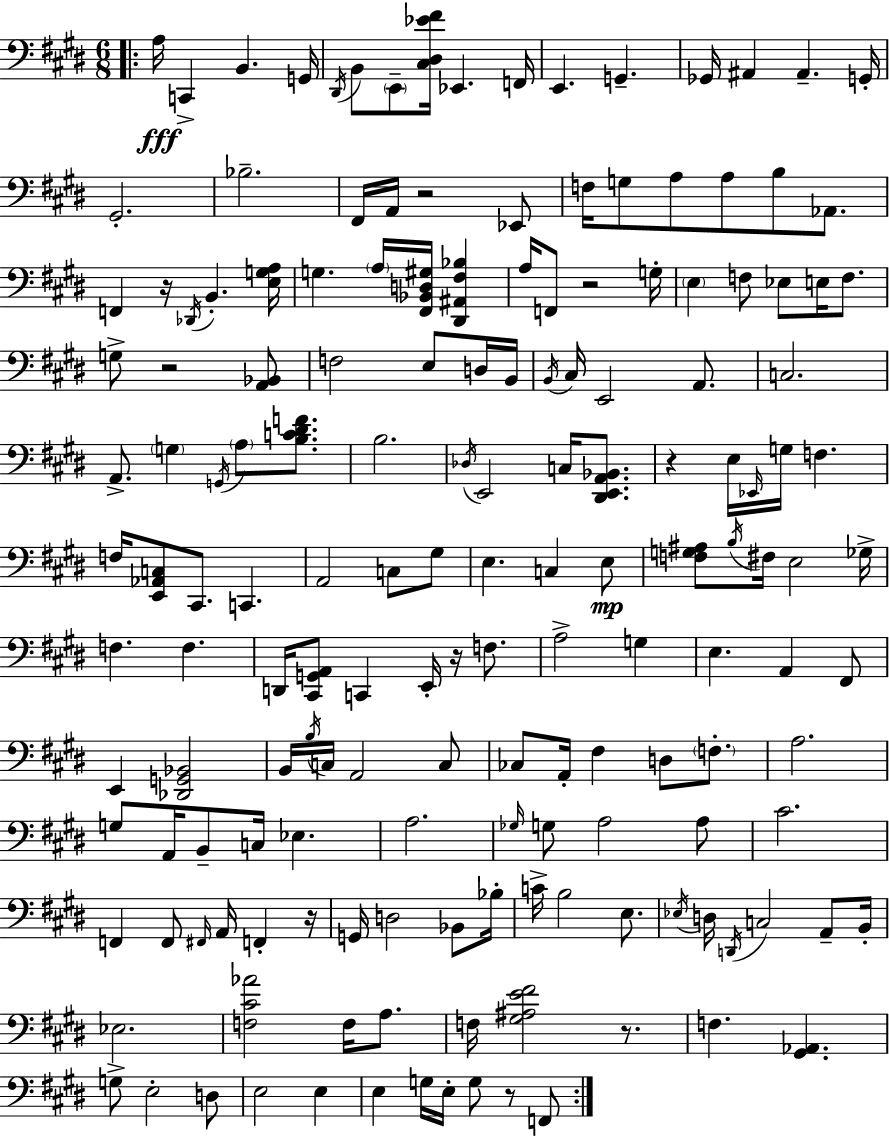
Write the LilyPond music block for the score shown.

{
  \clef bass
  \numericTimeSignature
  \time 6/8
  \key e \major
  \repeat volta 2 { \bar ".|:" a16\fff c,4-> b,4. g,16 | \acciaccatura { dis,16 } b,8 \parenthesize e,8-- <cis dis ees' fis'>16 ees,4. f,16 | e,4. g,4.-- | ges,16 ais,4 ais,4.-- g,16-. | \break gis,2.-. | bes2.-- | fis,16 a,16 r2 ees,8 | f16 g8 a8 a8 b8 aes,8. | \break f,4 r16 \acciaccatura { des,16 } b,4.-. <e g a>16 | g4. \parenthesize a16 <fis, bes, d gis>16 <dis, ais, fis bes>4 | a16 f,8 r2 g16-. | \parenthesize e4 f8 ees8 e16 f8. | \break g8-> r2 <a, bes,>8 | f2 e8 d16 b,16 | \acciaccatura { b,16 } cis16 e,2 a,8. | c2. | \break a,8.-> \parenthesize g4 \acciaccatura { g,16 } \parenthesize a8 <b c' dis' f'>8. | b2. | \acciaccatura { des16 } e,2 c16 <dis, e, a, bes,>8. | r4 e16 \grace { ees,16 } g16 f4. | \break f16 <e, aes, c>8 cis,8. c,4. | a,2 c8 gis8 | e4. c4 e8\mp | <f g ais>8 \acciaccatura { b16 } fis16 e2 ges16-> | \break f4. f4. | d,16 <cis, g, a,>8 c,4 e,16-. r16 f8. | a2-> g4 | e4. a,4 fis,8 | \break e,4 <des, g, bes,>2 | b,16 \acciaccatura { b16 } c16 a,2 c8 | ces8 a,16-. fis4 d8 \parenthesize f8.-. | a2. | \break g8 a,16 b,8-- c16 ees4. | a2. | \grace { ges16 } g8 a2 a8 | cis'2. | \break f,4 f,8 \grace { fis,16 } a,16 f,4-. r16 | g,16 d2 bes,8 bes16-. | c'16-> b2 e8. | \acciaccatura { ees16 } d16 \acciaccatura { d,16 } c2 a,8-- b,16-. | \break ees2. | <f cis' aes'>2 f16 a8. | f16 <gis ais e' fis'>2 r8. | f4. <gis, aes,>4. | \break g8-> e2-. d8 | e2 e4 | e4 g16 e16-. g8 r8 f,8 | }
}